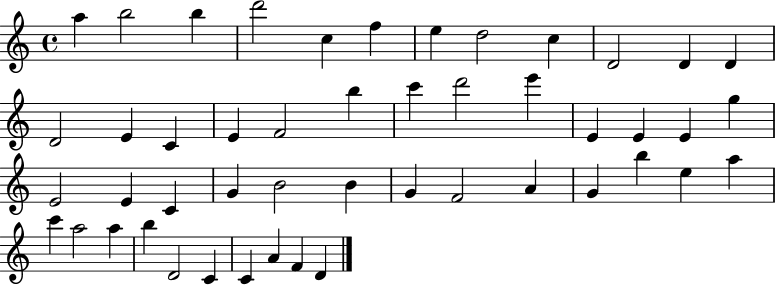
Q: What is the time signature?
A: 4/4